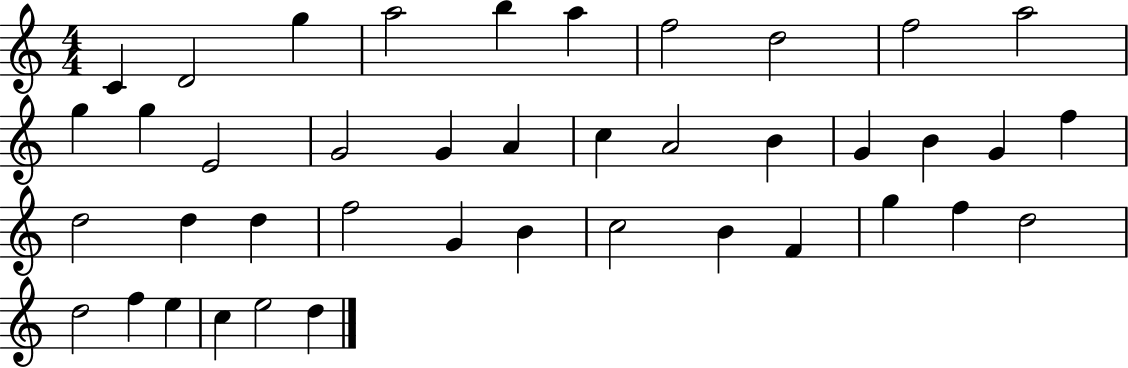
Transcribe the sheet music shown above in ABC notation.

X:1
T:
M:4/4
L:1/8
K:C
C2 D4 g2 | a4 b2 a2 | f4 d4 | f4 a4 |
g2 g2 E4 | G4 G2 A2 | c2 A4 B2 | G2 B2 G2 f2 |
d4 d2 d2 | f4 G2 B2 | c4 B2 F2 | g2 f2 d4 |
d4 f2 e2 | c2 e4 d2 |]